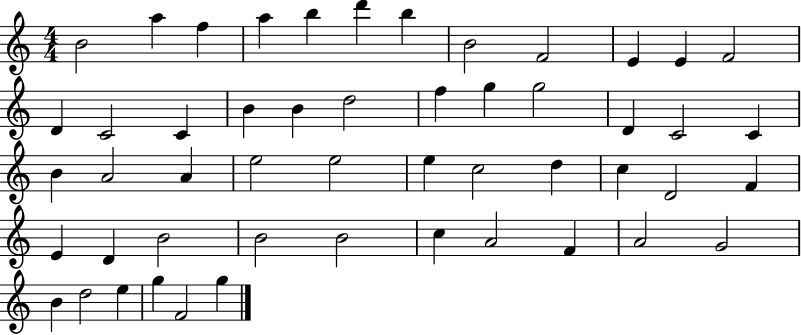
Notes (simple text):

B4/h A5/q F5/q A5/q B5/q D6/q B5/q B4/h F4/h E4/q E4/q F4/h D4/q C4/h C4/q B4/q B4/q D5/h F5/q G5/q G5/h D4/q C4/h C4/q B4/q A4/h A4/q E5/h E5/h E5/q C5/h D5/q C5/q D4/h F4/q E4/q D4/q B4/h B4/h B4/h C5/q A4/h F4/q A4/h G4/h B4/q D5/h E5/q G5/q F4/h G5/q